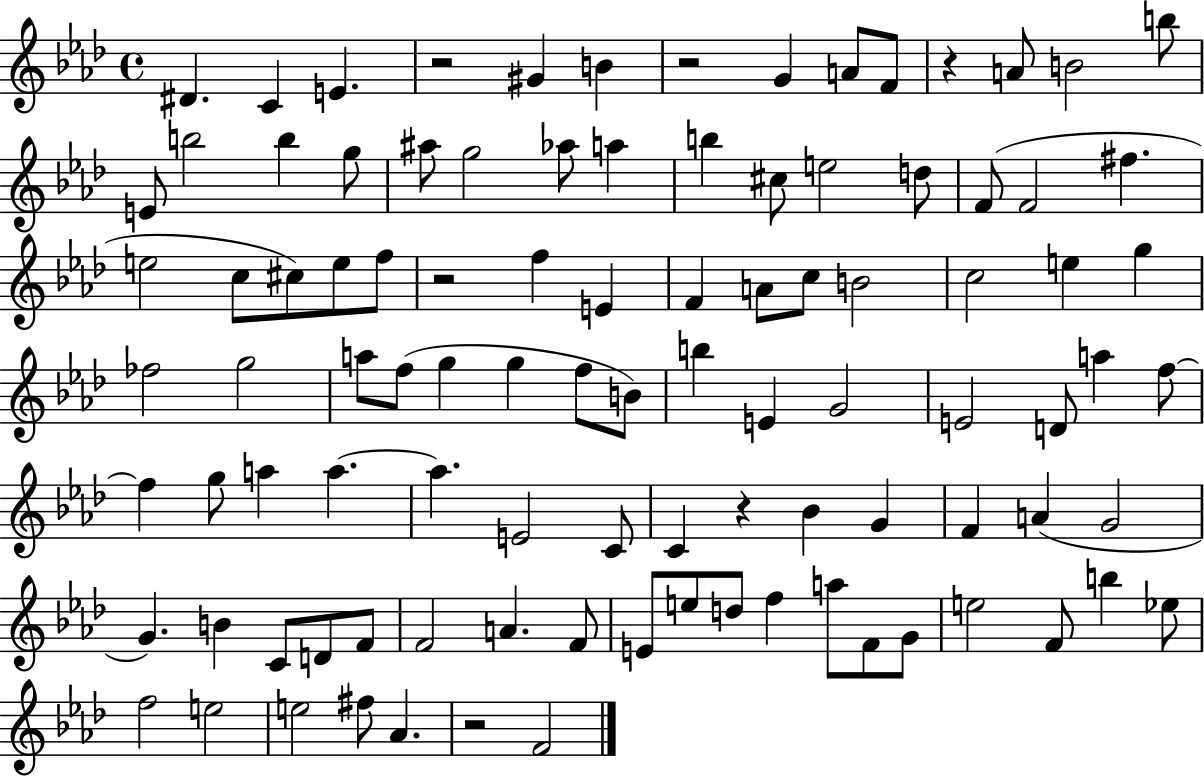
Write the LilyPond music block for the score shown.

{
  \clef treble
  \time 4/4
  \defaultTimeSignature
  \key aes \major
  dis'4. c'4 e'4. | r2 gis'4 b'4 | r2 g'4 a'8 f'8 | r4 a'8 b'2 b''8 | \break e'8 b''2 b''4 g''8 | ais''8 g''2 aes''8 a''4 | b''4 cis''8 e''2 d''8 | f'8( f'2 fis''4. | \break e''2 c''8 cis''8) e''8 f''8 | r2 f''4 e'4 | f'4 a'8 c''8 b'2 | c''2 e''4 g''4 | \break fes''2 g''2 | a''8 f''8( g''4 g''4 f''8 b'8) | b''4 e'4 g'2 | e'2 d'8 a''4 f''8~ | \break f''4 g''8 a''4 a''4.~ | a''4. e'2 c'8 | c'4 r4 bes'4 g'4 | f'4 a'4( g'2 | \break g'4.) b'4 c'8 d'8 f'8 | f'2 a'4. f'8 | e'8 e''8 d''8 f''4 a''8 f'8 g'8 | e''2 f'8 b''4 ees''8 | \break f''2 e''2 | e''2 fis''8 aes'4. | r2 f'2 | \bar "|."
}